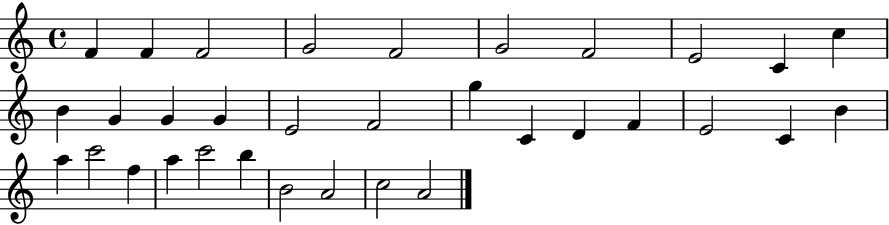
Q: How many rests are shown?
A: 0